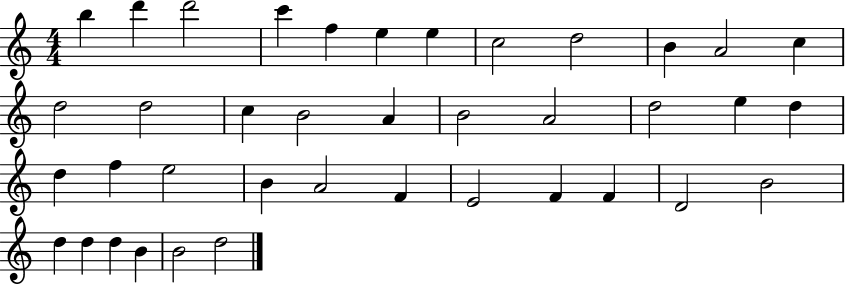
{
  \clef treble
  \numericTimeSignature
  \time 4/4
  \key c \major
  b''4 d'''4 d'''2 | c'''4 f''4 e''4 e''4 | c''2 d''2 | b'4 a'2 c''4 | \break d''2 d''2 | c''4 b'2 a'4 | b'2 a'2 | d''2 e''4 d''4 | \break d''4 f''4 e''2 | b'4 a'2 f'4 | e'2 f'4 f'4 | d'2 b'2 | \break d''4 d''4 d''4 b'4 | b'2 d''2 | \bar "|."
}